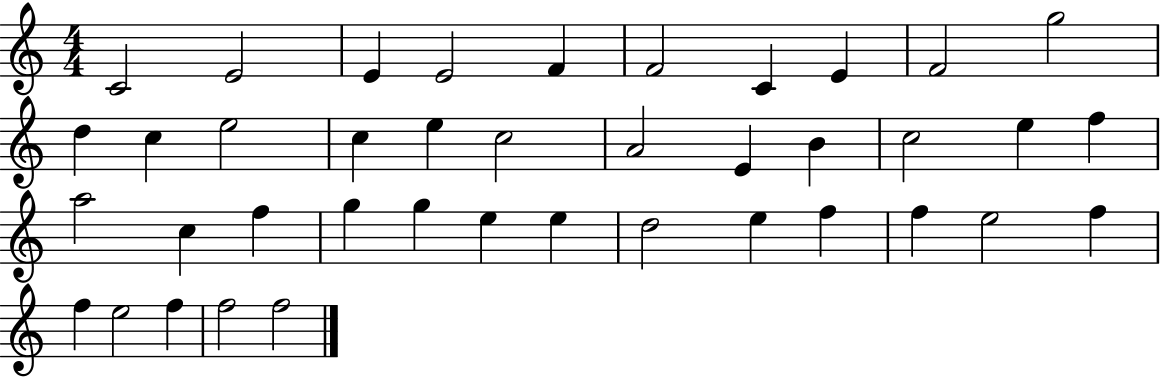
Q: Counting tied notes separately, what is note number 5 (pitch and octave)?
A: F4